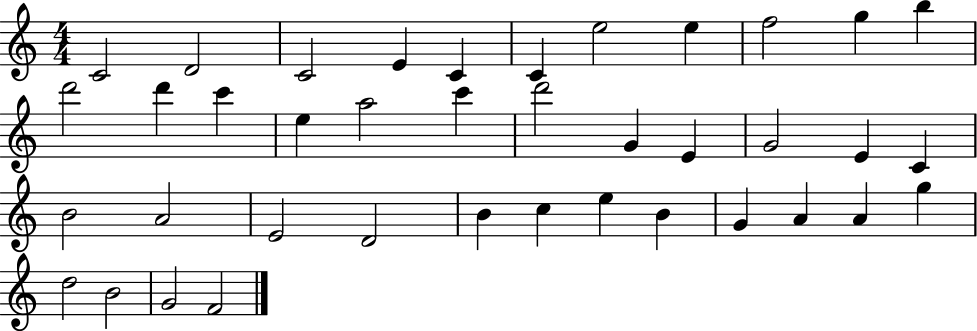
{
  \clef treble
  \numericTimeSignature
  \time 4/4
  \key c \major
  c'2 d'2 | c'2 e'4 c'4 | c'4 e''2 e''4 | f''2 g''4 b''4 | \break d'''2 d'''4 c'''4 | e''4 a''2 c'''4 | d'''2 g'4 e'4 | g'2 e'4 c'4 | \break b'2 a'2 | e'2 d'2 | b'4 c''4 e''4 b'4 | g'4 a'4 a'4 g''4 | \break d''2 b'2 | g'2 f'2 | \bar "|."
}